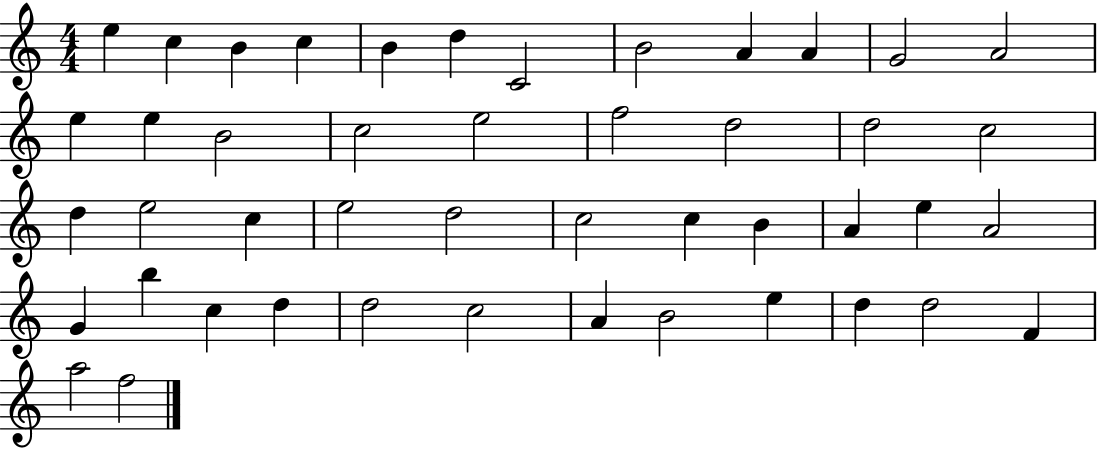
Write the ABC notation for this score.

X:1
T:
M:4/4
L:1/8
K:C
e2 c2 B2 c2 | B2 d2 C4 | B4 A2 A2 | G4 A4 |
e2 e2 B4 | c4 e4 | f4 d4 | d4 c4 |
d2 e4 c2 | e4 d4 | c4 c2 B2 | A2 e2 A4 |
G2 b2 c2 d2 | d4 c4 | A2 B4 e2 | d2 d4 F2 |
a4 f4 |]